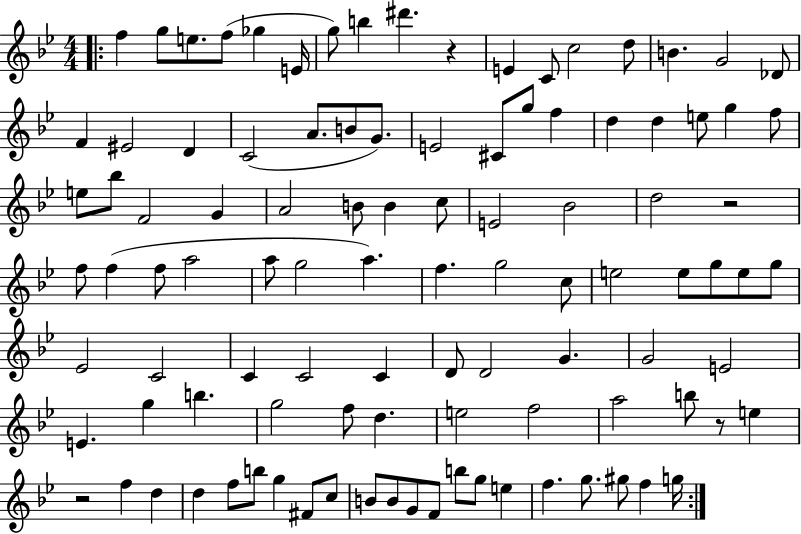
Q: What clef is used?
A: treble